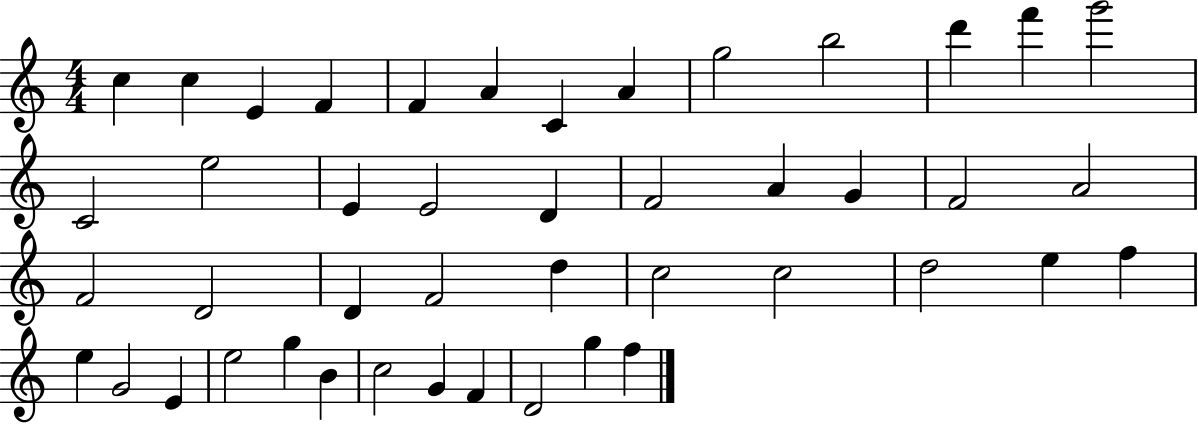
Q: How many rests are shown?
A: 0